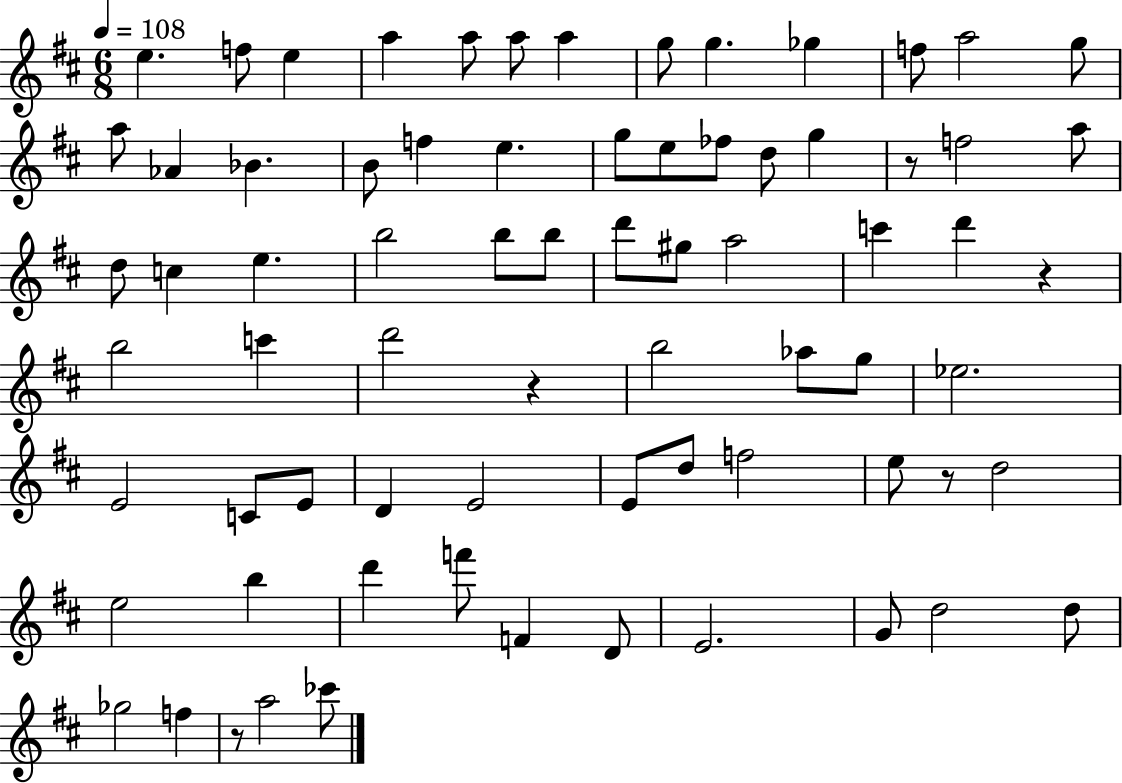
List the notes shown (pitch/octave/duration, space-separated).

E5/q. F5/e E5/q A5/q A5/e A5/e A5/q G5/e G5/q. Gb5/q F5/e A5/h G5/e A5/e Ab4/q Bb4/q. B4/e F5/q E5/q. G5/e E5/e Fb5/e D5/e G5/q R/e F5/h A5/e D5/e C5/q E5/q. B5/h B5/e B5/e D6/e G#5/e A5/h C6/q D6/q R/q B5/h C6/q D6/h R/q B5/h Ab5/e G5/e Eb5/h. E4/h C4/e E4/e D4/q E4/h E4/e D5/e F5/h E5/e R/e D5/h E5/h B5/q D6/q F6/e F4/q D4/e E4/h. G4/e D5/h D5/e Gb5/h F5/q R/e A5/h Cb6/e